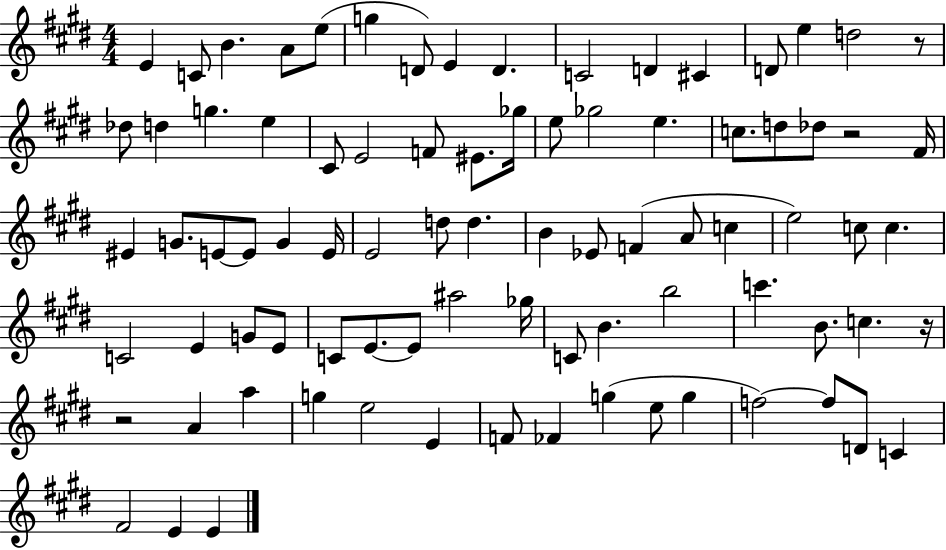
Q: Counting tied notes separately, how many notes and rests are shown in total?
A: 84